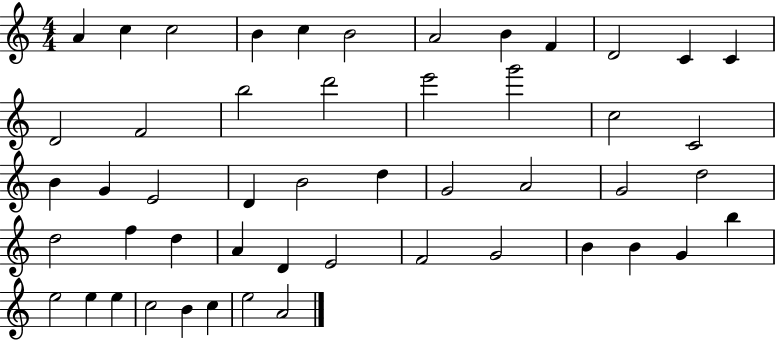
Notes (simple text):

A4/q C5/q C5/h B4/q C5/q B4/h A4/h B4/q F4/q D4/h C4/q C4/q D4/h F4/h B5/h D6/h E6/h G6/h C5/h C4/h B4/q G4/q E4/h D4/q B4/h D5/q G4/h A4/h G4/h D5/h D5/h F5/q D5/q A4/q D4/q E4/h F4/h G4/h B4/q B4/q G4/q B5/q E5/h E5/q E5/q C5/h B4/q C5/q E5/h A4/h